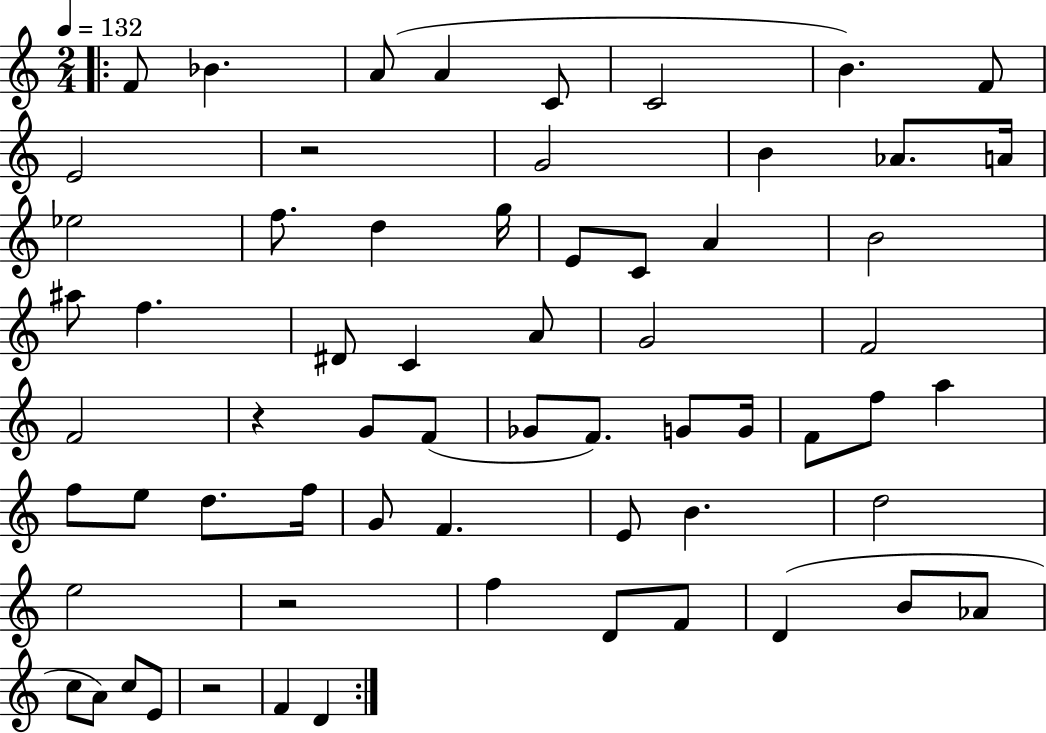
X:1
T:
M:2/4
L:1/8
Q:1/4=132
K:C
|: F _B3 | (A A2 C | C4 | B3) F |
E4 | z4 | G4 | B2 _A3/2 =A/2 |
_e4 | f3/2 d2 g/2 | E C A2 | B4 |
^a f3 | ^D C2 A | G4 | F4 |
F4 | z2 G (F | _G F3/2) =G =G/2 | F f a2 |
f e d3/2 f/2 | G F3 | E B3 | d4 |
e4 | z4 | f2 D F | (D2 B _A |
c A) c E | z4 | F2 D2 :|